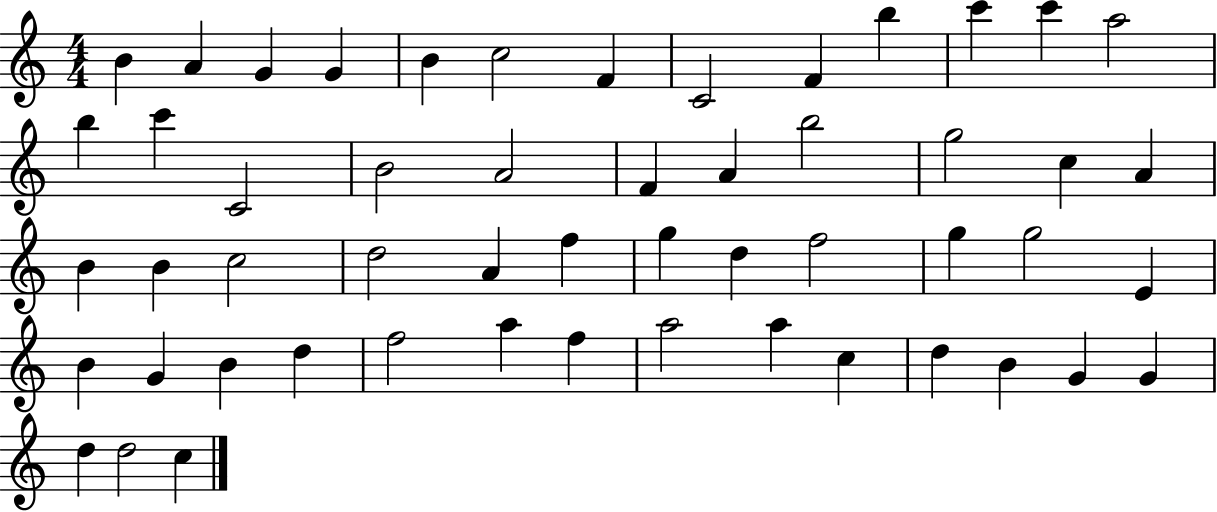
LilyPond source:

{
  \clef treble
  \numericTimeSignature
  \time 4/4
  \key c \major
  b'4 a'4 g'4 g'4 | b'4 c''2 f'4 | c'2 f'4 b''4 | c'''4 c'''4 a''2 | \break b''4 c'''4 c'2 | b'2 a'2 | f'4 a'4 b''2 | g''2 c''4 a'4 | \break b'4 b'4 c''2 | d''2 a'4 f''4 | g''4 d''4 f''2 | g''4 g''2 e'4 | \break b'4 g'4 b'4 d''4 | f''2 a''4 f''4 | a''2 a''4 c''4 | d''4 b'4 g'4 g'4 | \break d''4 d''2 c''4 | \bar "|."
}